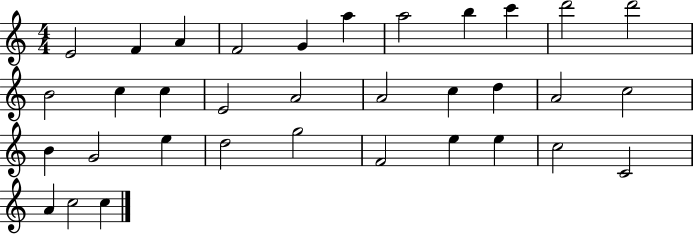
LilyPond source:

{
  \clef treble
  \numericTimeSignature
  \time 4/4
  \key c \major
  e'2 f'4 a'4 | f'2 g'4 a''4 | a''2 b''4 c'''4 | d'''2 d'''2 | \break b'2 c''4 c''4 | e'2 a'2 | a'2 c''4 d''4 | a'2 c''2 | \break b'4 g'2 e''4 | d''2 g''2 | f'2 e''4 e''4 | c''2 c'2 | \break a'4 c''2 c''4 | \bar "|."
}